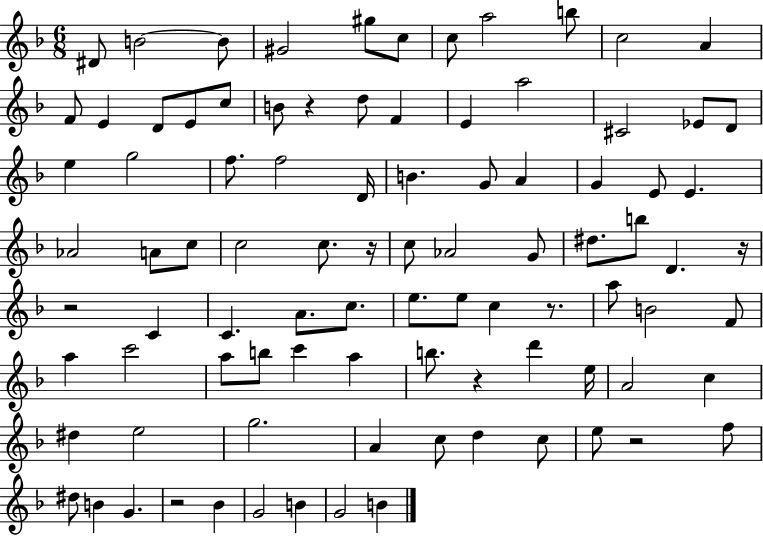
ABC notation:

X:1
T:
M:6/8
L:1/8
K:F
^D =B4- =B | ^G4 ^g c | c a4 =b | c4 A2 |
F E2 D E c | =B z2 d F2 | E2 a4 | ^C4 _E D |
e2 g4 | f3/2 f4 D/2 | =B3 G A2 | G2 E E3 |
_A4 =A c | c4 c3/2 z/2 | c _A4 G | ^d3/2 =b =D3 z/2 |
z4 C2 | C3 A3/2 c3/2 | e3/2 e c2 z3/2 | a =B4 F |
a2 c'4 | a =b c'2 a2 | =b3/2 z2 d'2 e/2 | A4 c2 |
^d2 e4 | g6 | A2 c d2 c | e z4 f |
^d =B2 G3 | z4 B2 | G4 =B2 | G4 =B2 |]